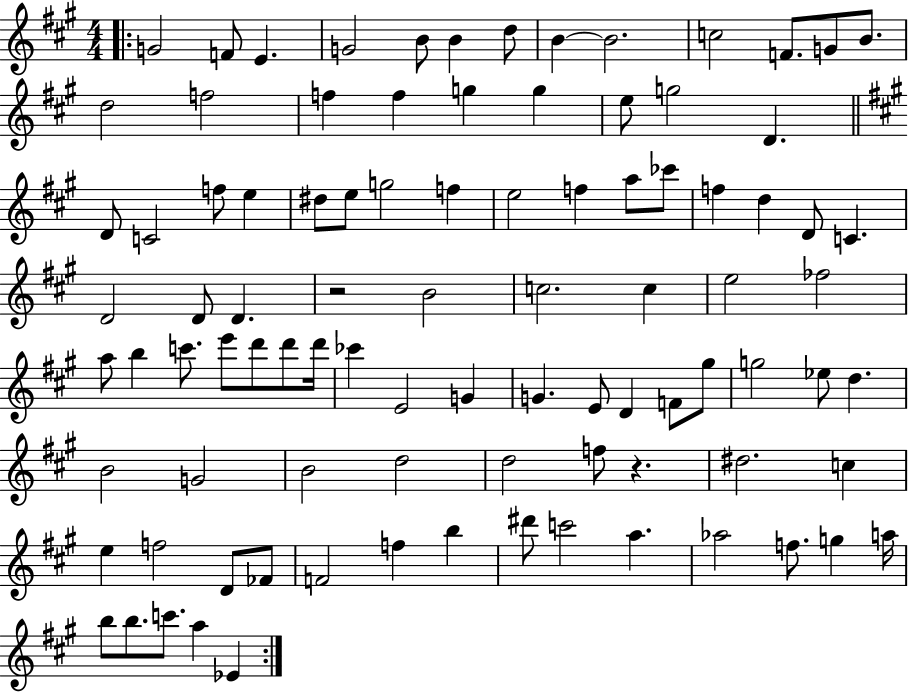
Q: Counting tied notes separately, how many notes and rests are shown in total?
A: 93